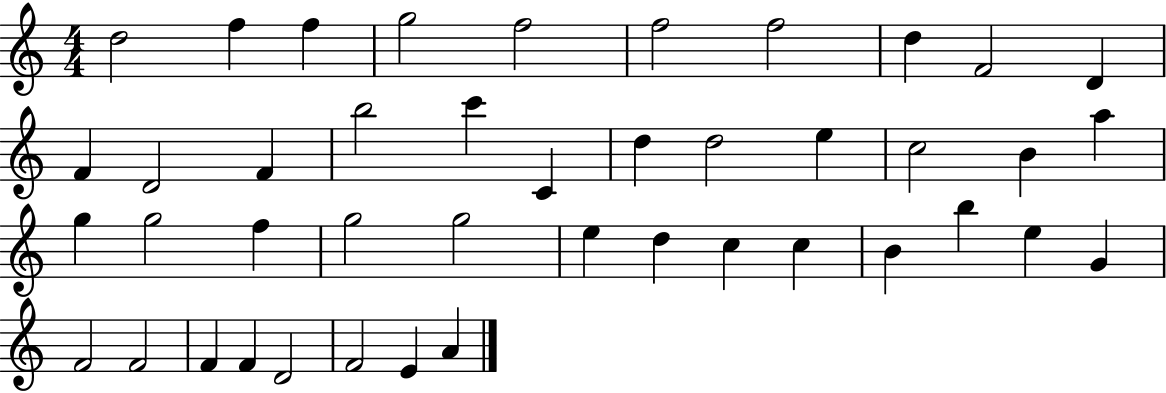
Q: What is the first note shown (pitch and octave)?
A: D5